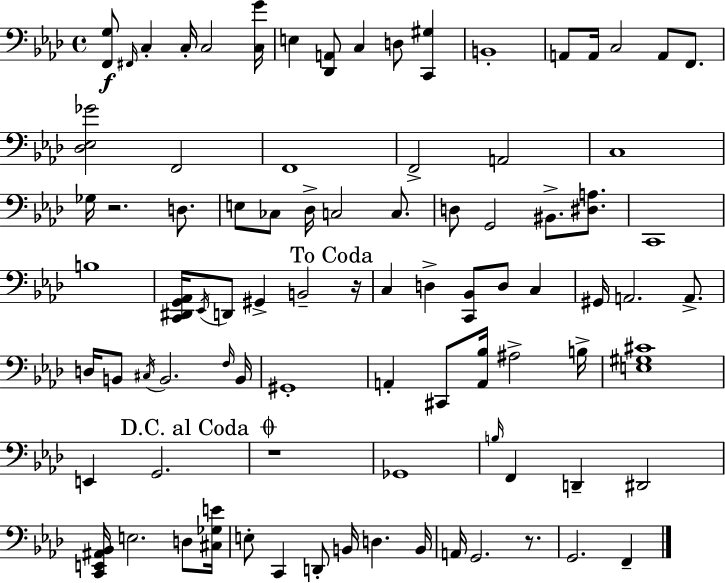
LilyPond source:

{
  \clef bass
  \time 4/4
  \defaultTimeSignature
  \key f \minor
  <f, g>8\f \grace { fis,16 } c4-. c16-. c2 <c g'>16 | e4 <des, a,>8 c4 d8 <c, gis>4 | b,1-. | a,8 a,16 c2 a,8 f,8. | \break <des ees ges'>2 f,2 | f,1 | f,2-> a,2 | c1 | \break ges16 r2. d8. | e8 ces8 des16-> c2 c8. | d8 g,2 bis,8.-> <dis a>8. | c,1 | \break b1 | <c, dis, g, aes,>16 \acciaccatura { ees,16 } d,8 gis,4-> b,2-- r16 | \once \override Score.RehearsalMark.break-visibility = #begin-of-line-invisible \once \override Score.RehearsalMark.self-alignment-X = #RIGHT \mark "To Coda" c4 d4-> <c, bes,>8 d8 c4 | gis,16 a,2. a,8.-> | \break d16 b,8 \acciaccatura { cis16 } b,2. \grace { f16 } b,16 | gis,1-. | a,4-. cis,8 <a, bes>16 ais2-> b16-> | <e gis cis'>1 | \break e,4 g,2. | \once \override Score.RehearsalMark.break-visibility = #begin-of-line-invisible \once \override Score.RehearsalMark.self-alignment-X = #RIGHT \mark "D.C. al Coda" <>^\markup { \musicglyph "scripts.coda" } r1 | ges,1 | \grace { b16 } f,4 d,4-- dis,2 | \break <c, e, ais, bes,>16 e2. d8 <cis ges e'>16 | e8-. c,4 d,8-. b,16 d4. b,16 | a,16 g,2. r8. | g,2. f,4-- | \break \bar "|."
}